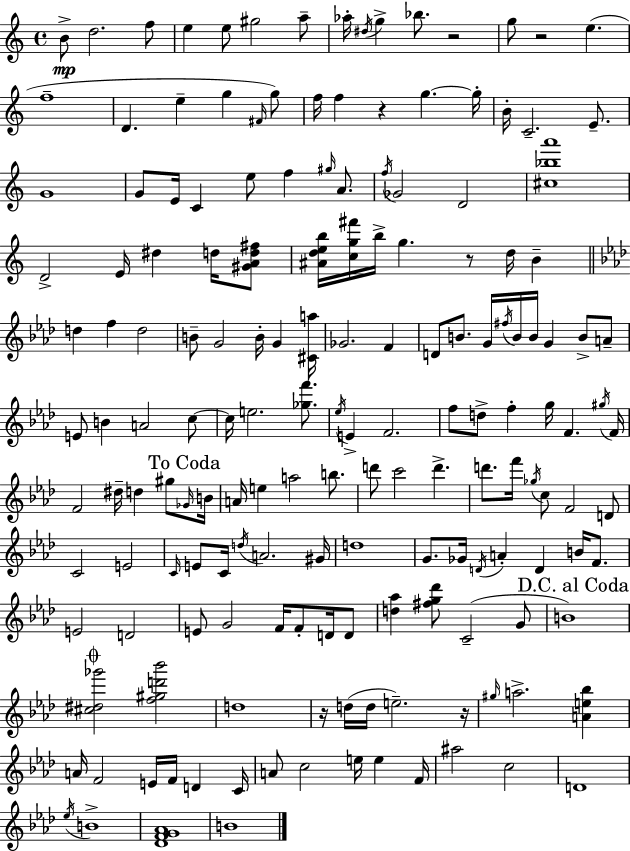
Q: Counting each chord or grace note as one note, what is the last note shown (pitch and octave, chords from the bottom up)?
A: B4